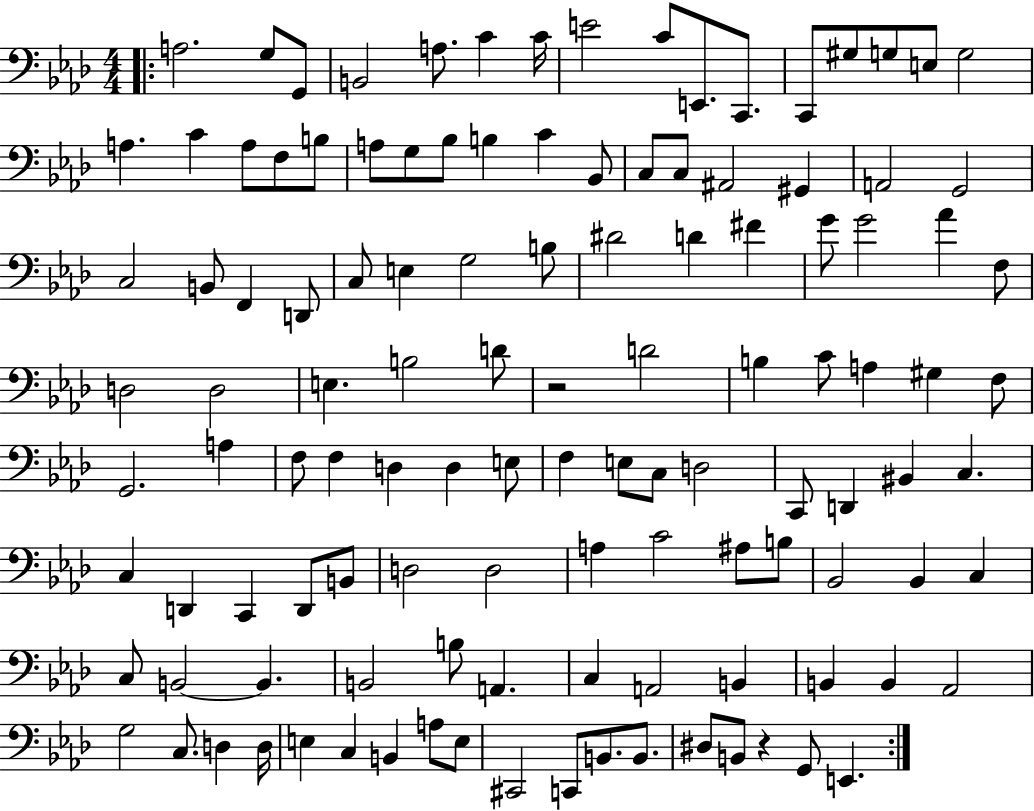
{
  \clef bass
  \numericTimeSignature
  \time 4/4
  \key aes \major
  \repeat volta 2 { \bar ".|:" a2. g8 g,8 | b,2 a8. c'4 c'16 | e'2 c'8 e,8. c,8. | c,8 gis8 g8 e8 g2 | \break a4. c'4 a8 f8 b8 | a8 g8 bes8 b4 c'4 bes,8 | c8 c8 ais,2 gis,4 | a,2 g,2 | \break c2 b,8 f,4 d,8 | c8 e4 g2 b8 | dis'2 d'4 fis'4 | g'8 g'2 aes'4 f8 | \break d2 d2 | e4. b2 d'8 | r2 d'2 | b4 c'8 a4 gis4 f8 | \break g,2. a4 | f8 f4 d4 d4 e8 | f4 e8 c8 d2 | c,8 d,4 bis,4 c4. | \break c4 d,4 c,4 d,8 b,8 | d2 d2 | a4 c'2 ais8 b8 | bes,2 bes,4 c4 | \break c8 b,2~ b,4. | b,2 b8 a,4. | c4 a,2 b,4 | b,4 b,4 aes,2 | \break g2 c8. d4 d16 | e4 c4 b,4 a8 e8 | cis,2 c,8 b,8. b,8. | dis8 b,8 r4 g,8 e,4. | \break }
}